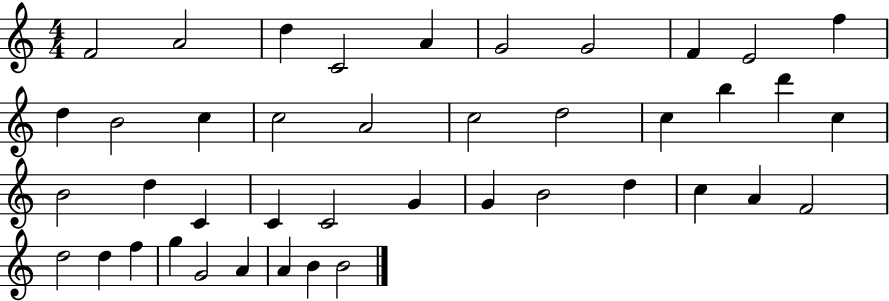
F4/h A4/h D5/q C4/h A4/q G4/h G4/h F4/q E4/h F5/q D5/q B4/h C5/q C5/h A4/h C5/h D5/h C5/q B5/q D6/q C5/q B4/h D5/q C4/q C4/q C4/h G4/q G4/q B4/h D5/q C5/q A4/q F4/h D5/h D5/q F5/q G5/q G4/h A4/q A4/q B4/q B4/h